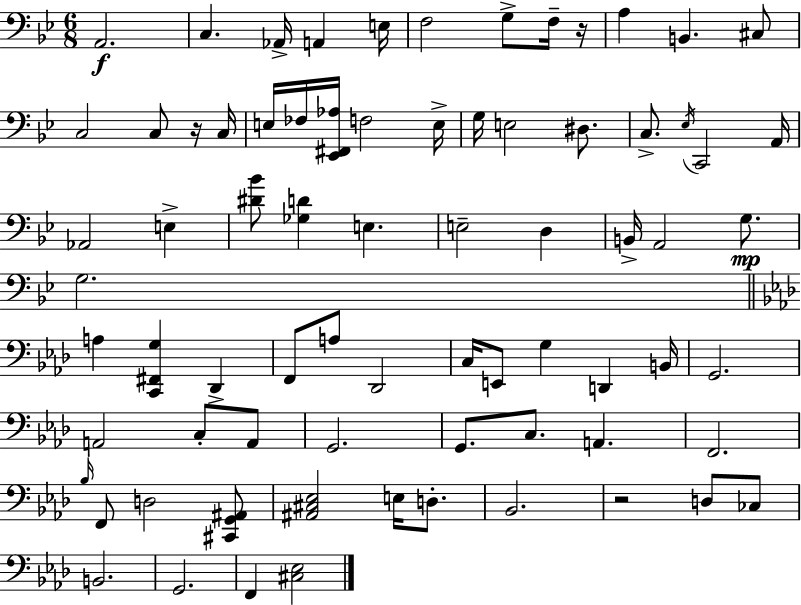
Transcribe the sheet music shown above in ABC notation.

X:1
T:
M:6/8
L:1/8
K:Gm clef=bass
!f!A,,6 | C,3 !accent!_A,,/2 =A,,2 =E,/2 | F,4 !accent!G, !tenuto!F,/2 z/2 | A,2 =B,,3 ^C, |
C,4 C, z/2 C,/2 | =E,/2 _F,/2 [_E,,^F,,_A,]/2 =F,4 !accent!=E,/2 | G,/2 =E,4 ^D,3/2 | !accent!C,3/2 {/E,/2} C,,4 A,,/2 |
_A,,4 !accent!=E,2 | [^DB] [_G,=D]2 =E,3 | !tenuto!=E,4 D,2 | !accent!=B,,/2 A,,4 !mp!G,3/2 |
G,6 ||
K:Ab clef=bass
=A,2 [C,,^F,,G,]2 !accent!D,,2 | F,, =A, D,,4 | C,/2 =E,, G,2 =D,,2 =B,,/2 | G,,6 |
=A,,4 .C, =A,, | G,,6 | G,,3/2 C,3/2 =A,,3 | F,,6 |
{B,/2} F,, =D,4 [^C,,G,,^A,,] | [^A,,^C,E,]4 =E,/2 .=D,3/2 | B,,6 | z4 =D, _C, |
=B,,6 | G,,6 | F,,2 [^C,E,]4 |]